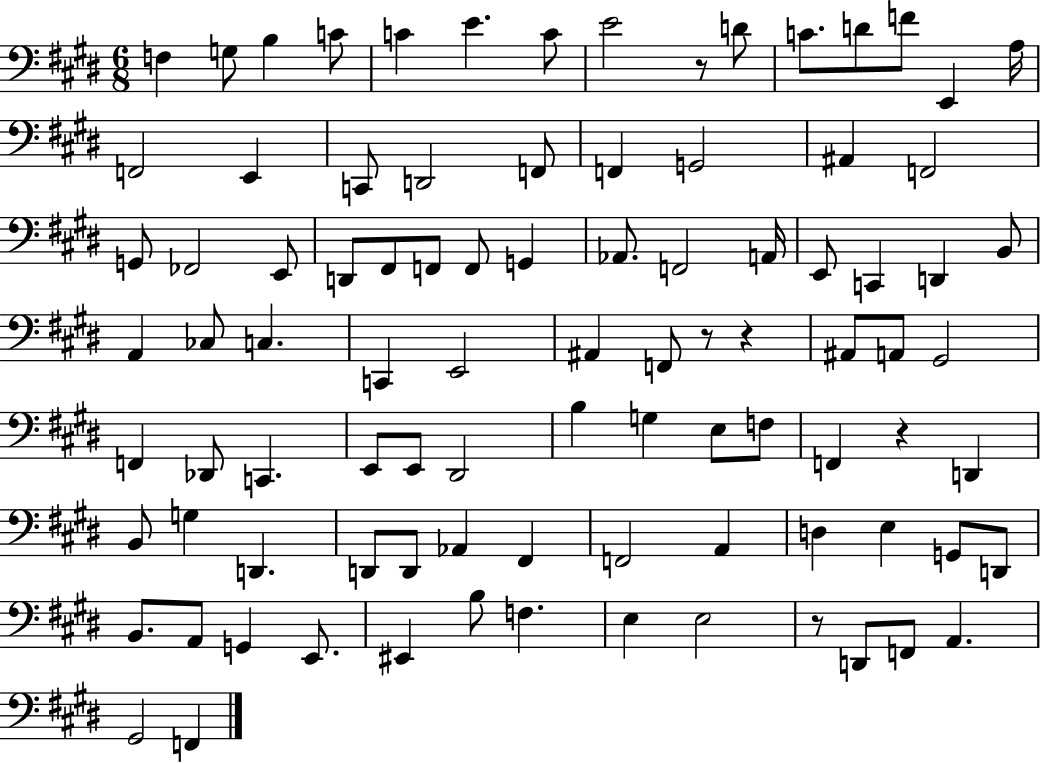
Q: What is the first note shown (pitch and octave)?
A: F3